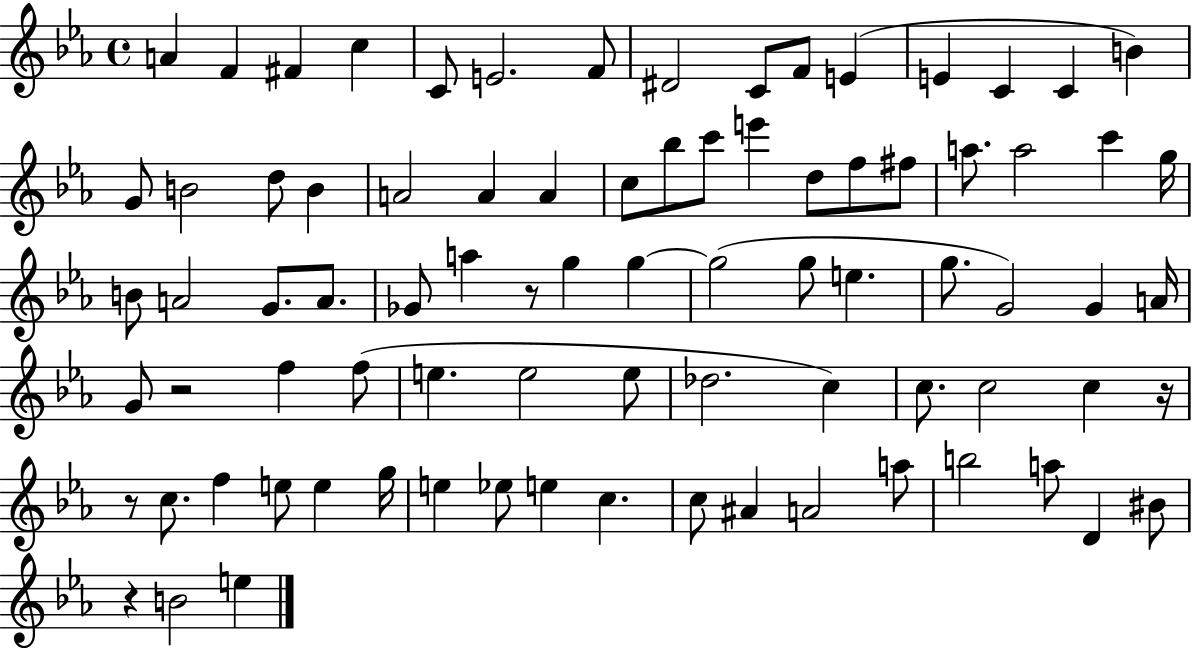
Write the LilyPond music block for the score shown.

{
  \clef treble
  \time 4/4
  \defaultTimeSignature
  \key ees \major
  a'4 f'4 fis'4 c''4 | c'8 e'2. f'8 | dis'2 c'8 f'8 e'4( | e'4 c'4 c'4 b'4) | \break g'8 b'2 d''8 b'4 | a'2 a'4 a'4 | c''8 bes''8 c'''8 e'''4 d''8 f''8 fis''8 | a''8. a''2 c'''4 g''16 | \break b'8 a'2 g'8. a'8. | ges'8 a''4 r8 g''4 g''4~ | g''2( g''8 e''4. | g''8. g'2) g'4 a'16 | \break g'8 r2 f''4 f''8( | e''4. e''2 e''8 | des''2. c''4) | c''8. c''2 c''4 r16 | \break r8 c''8. f''4 e''8 e''4 g''16 | e''4 ees''8 e''4 c''4. | c''8 ais'4 a'2 a''8 | b''2 a''8 d'4 bis'8 | \break r4 b'2 e''4 | \bar "|."
}